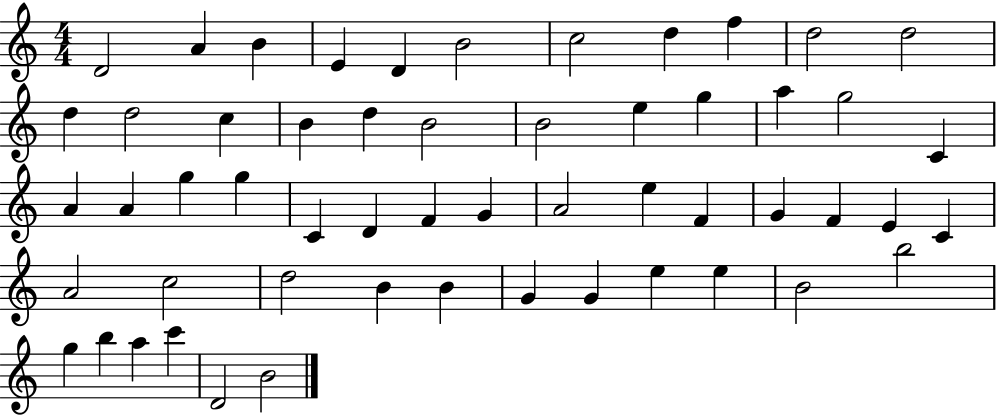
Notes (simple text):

D4/h A4/q B4/q E4/q D4/q B4/h C5/h D5/q F5/q D5/h D5/h D5/q D5/h C5/q B4/q D5/q B4/h B4/h E5/q G5/q A5/q G5/h C4/q A4/q A4/q G5/q G5/q C4/q D4/q F4/q G4/q A4/h E5/q F4/q G4/q F4/q E4/q C4/q A4/h C5/h D5/h B4/q B4/q G4/q G4/q E5/q E5/q B4/h B5/h G5/q B5/q A5/q C6/q D4/h B4/h